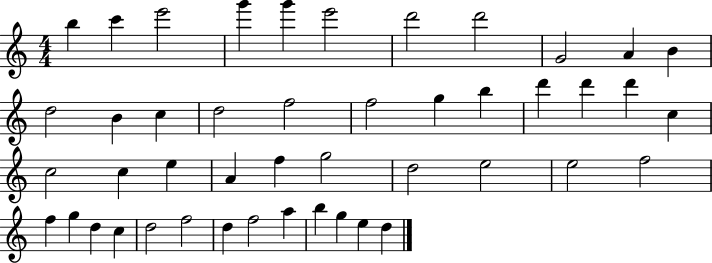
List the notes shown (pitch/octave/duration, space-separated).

B5/q C6/q E6/h G6/q G6/q E6/h D6/h D6/h G4/h A4/q B4/q D5/h B4/q C5/q D5/h F5/h F5/h G5/q B5/q D6/q D6/q D6/q C5/q C5/h C5/q E5/q A4/q F5/q G5/h D5/h E5/h E5/h F5/h F5/q G5/q D5/q C5/q D5/h F5/h D5/q F5/h A5/q B5/q G5/q E5/q D5/q